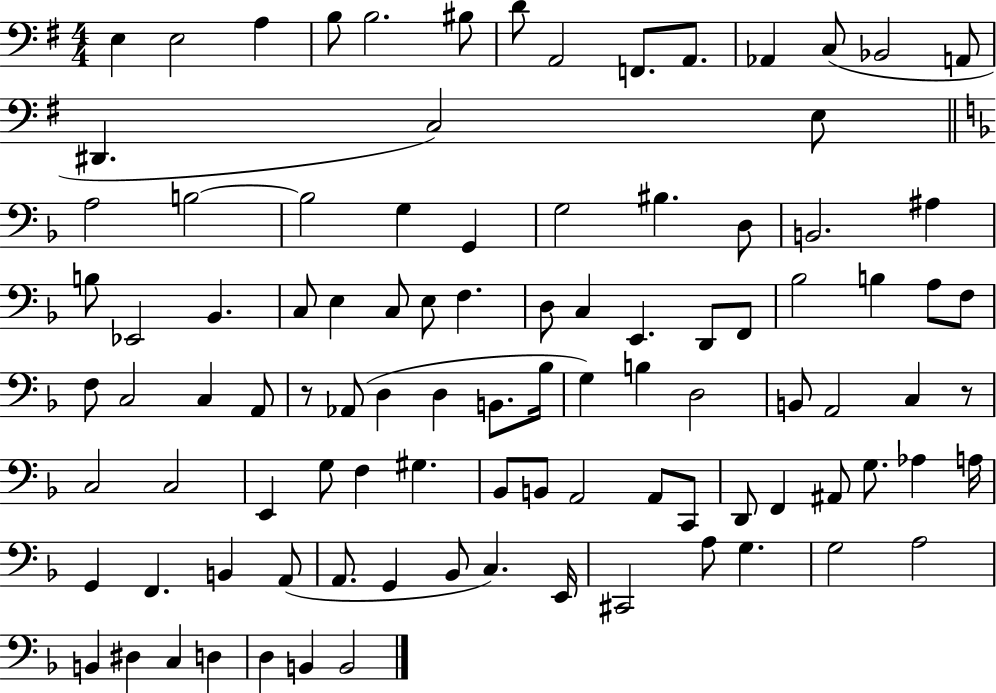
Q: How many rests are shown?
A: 2